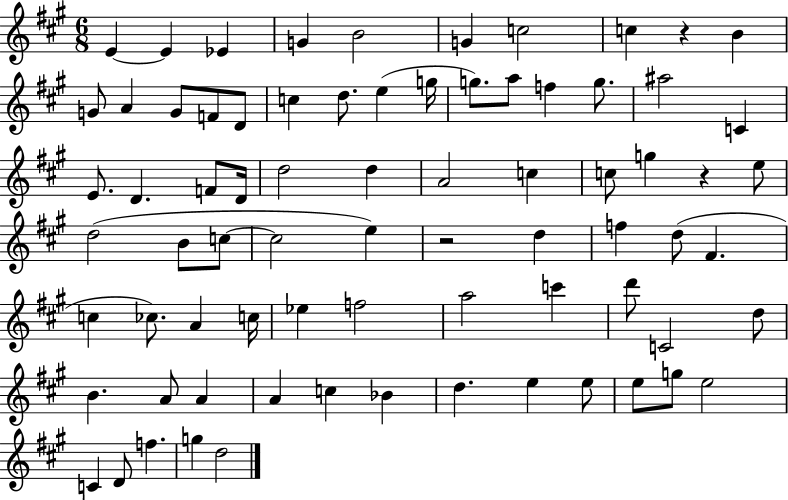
X:1
T:
M:6/8
L:1/8
K:A
E2- E2 _E2 | =G2 B4 | =G2 =c4 | =c2 z2 B2 |
=G A2 =G =F D | =c2 d3/2 (e2 =g/2 | =g3/2) a =f2 =g3/2 | ^a4 =C2 |
E3/2 D3 =F D/2 | d4 d2 | A4 =c2 | =c =g2 z2 e |
(d4 B =c- | =c4 e2) | z4 d2 | =f2 (d ^F3 |
=c2 _c3/2) A2 =c/2 | _e2 =f4 | a4 =c'2 | d' =C4 d |
B3 A A2 | A2 =c2 _B2 | d3 e2 e | e =g e4 |
=C2 D =f3 | =g2 d4 |]